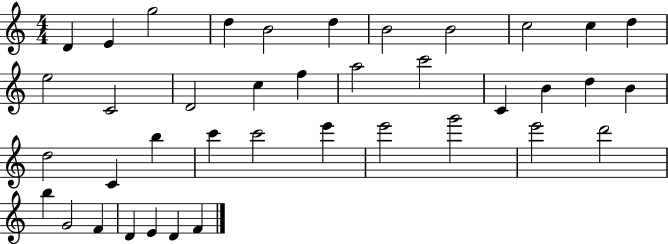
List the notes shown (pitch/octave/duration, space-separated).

D4/q E4/q G5/h D5/q B4/h D5/q B4/h B4/h C5/h C5/q D5/q E5/h C4/h D4/h C5/q F5/q A5/h C6/h C4/q B4/q D5/q B4/q D5/h C4/q B5/q C6/q C6/h E6/q E6/h G6/h E6/h D6/h B5/q G4/h F4/q D4/q E4/q D4/q F4/q